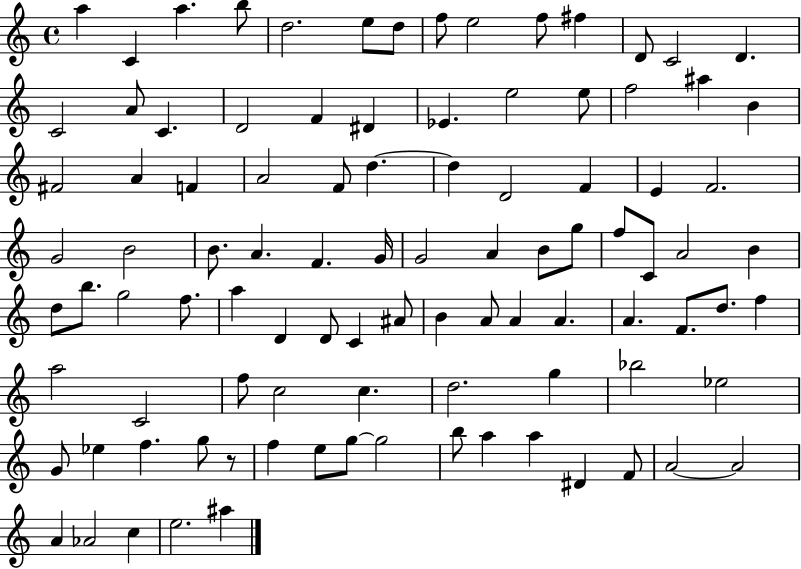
{
  \clef treble
  \time 4/4
  \defaultTimeSignature
  \key c \major
  a''4 c'4 a''4. b''8 | d''2. e''8 d''8 | f''8 e''2 f''8 fis''4 | d'8 c'2 d'4. | \break c'2 a'8 c'4. | d'2 f'4 dis'4 | ees'4. e''2 e''8 | f''2 ais''4 b'4 | \break fis'2 a'4 f'4 | a'2 f'8 d''4.~ | d''4 d'2 f'4 | e'4 f'2. | \break g'2 b'2 | b'8. a'4. f'4. g'16 | g'2 a'4 b'8 g''8 | f''8 c'8 a'2 b'4 | \break d''8 b''8. g''2 f''8. | a''4 d'4 d'8 c'4 ais'8 | b'4 a'8 a'4 a'4. | a'4. f'8. d''8. f''4 | \break a''2 c'2 | f''8 c''2 c''4. | d''2. g''4 | bes''2 ees''2 | \break g'8 ees''4 f''4. g''8 r8 | f''4 e''8 g''8~ g''2 | b''8 a''4 a''4 dis'4 f'8 | a'2~ a'2 | \break a'4 aes'2 c''4 | e''2. ais''4 | \bar "|."
}